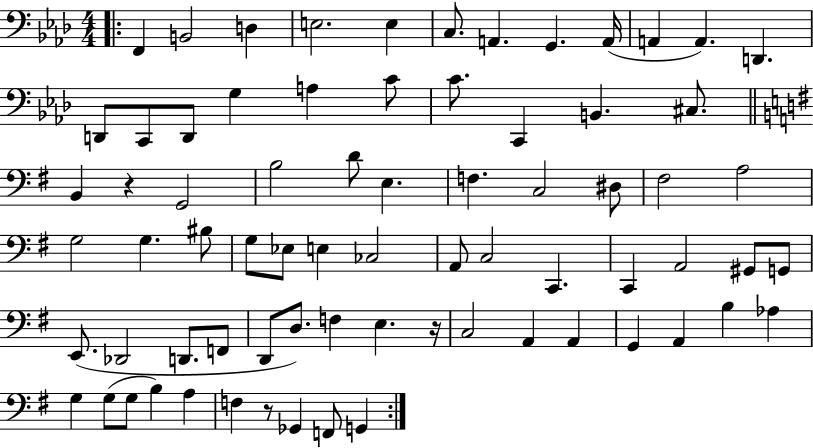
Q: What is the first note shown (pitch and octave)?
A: F2